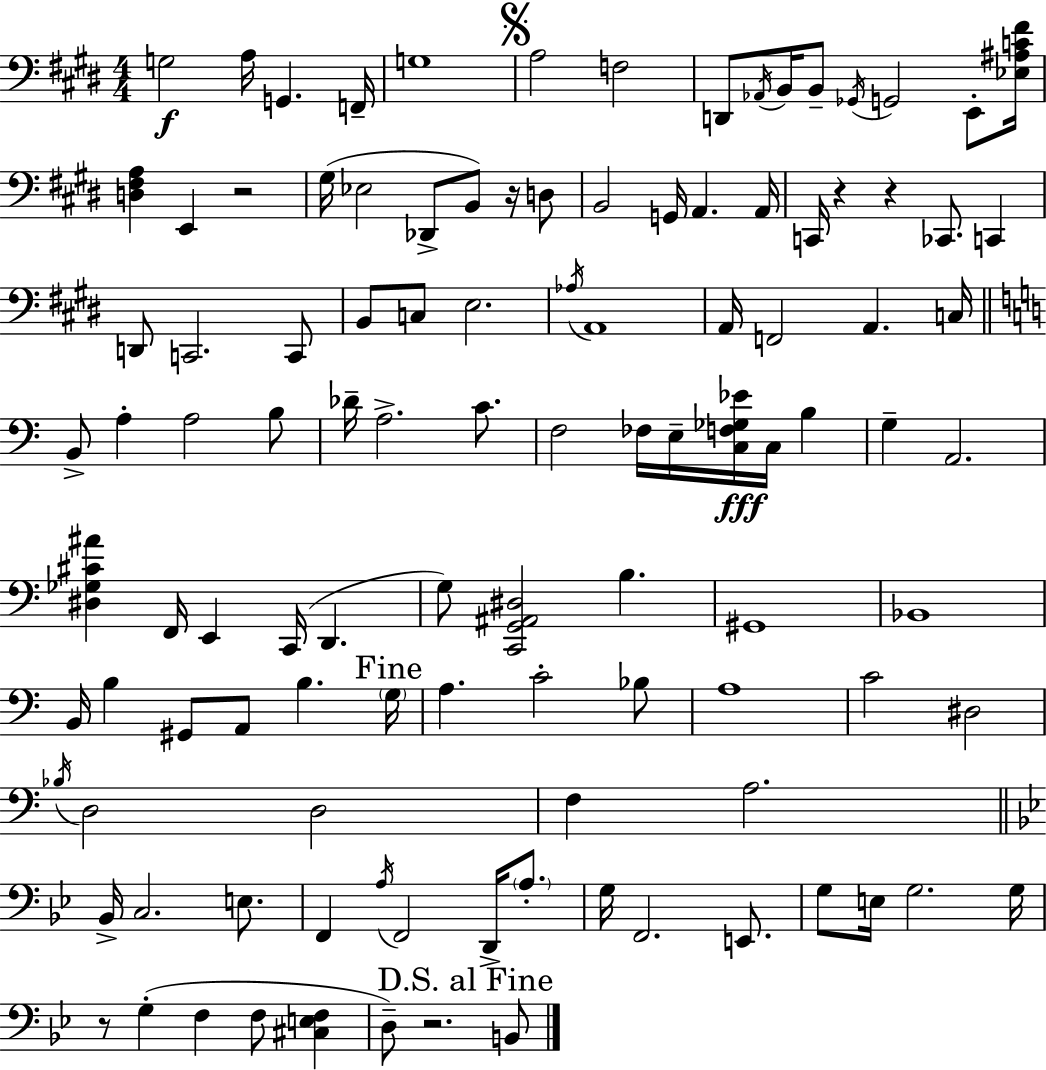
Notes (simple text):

G3/h A3/s G2/q. F2/s G3/w A3/h F3/h D2/e {Ab2/s} B2/s B2/e {Gb2/s} G2/h E2/e [Eb3,A#3,C4,F#4]/s [D3,F#3,A3]/q E2/q R/h G#3/s Eb3/h Db2/e B2/e R/s D3/e B2/h G2/s A2/q. A2/s C2/s R/q R/q Cb2/e. C2/q D2/e C2/h. C2/e B2/e C3/e E3/h. {Ab3/s} A2/w A2/s F2/h A2/q. C3/s B2/e A3/q A3/h B3/e Db4/s A3/h. C4/e. F3/h Fb3/s E3/s [C3,F3,Gb3,Eb4]/s C3/s B3/q G3/q A2/h. [D#3,Gb3,C#4,A#4]/q F2/s E2/q C2/s D2/q. G3/e [C2,G2,A#2,D#3]/h B3/q. G#2/w Bb2/w B2/s B3/q G#2/e A2/e B3/q. G3/s A3/q. C4/h Bb3/e A3/w C4/h D#3/h {Bb3/s} D3/h D3/h F3/q A3/h. Bb2/s C3/h. E3/e. F2/q {A3/s} F2/h D2/s A3/e. G3/s F2/h. E2/e. G3/e E3/s G3/h. G3/s R/e G3/q F3/q F3/e [C#3,E3,F3]/q D3/e R/h. B2/e